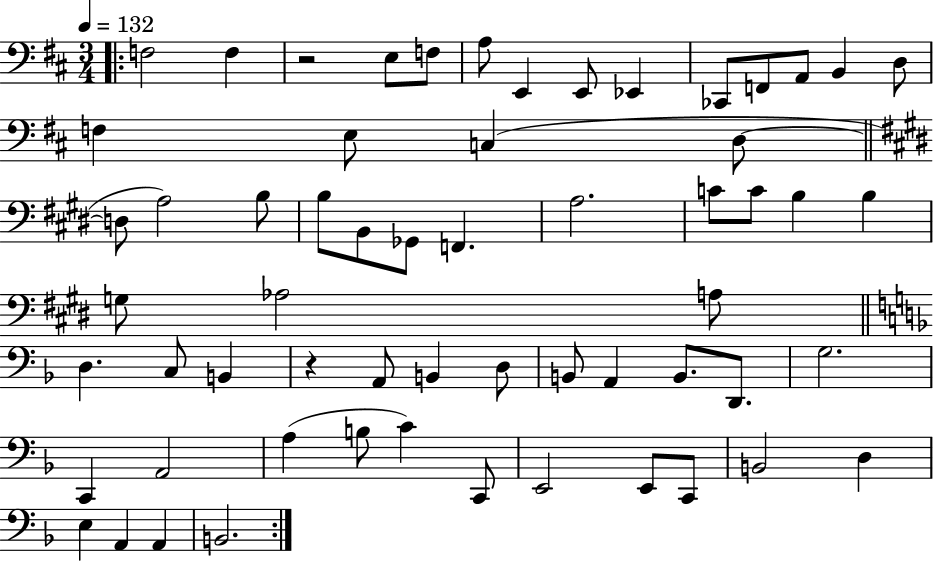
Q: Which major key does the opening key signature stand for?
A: D major